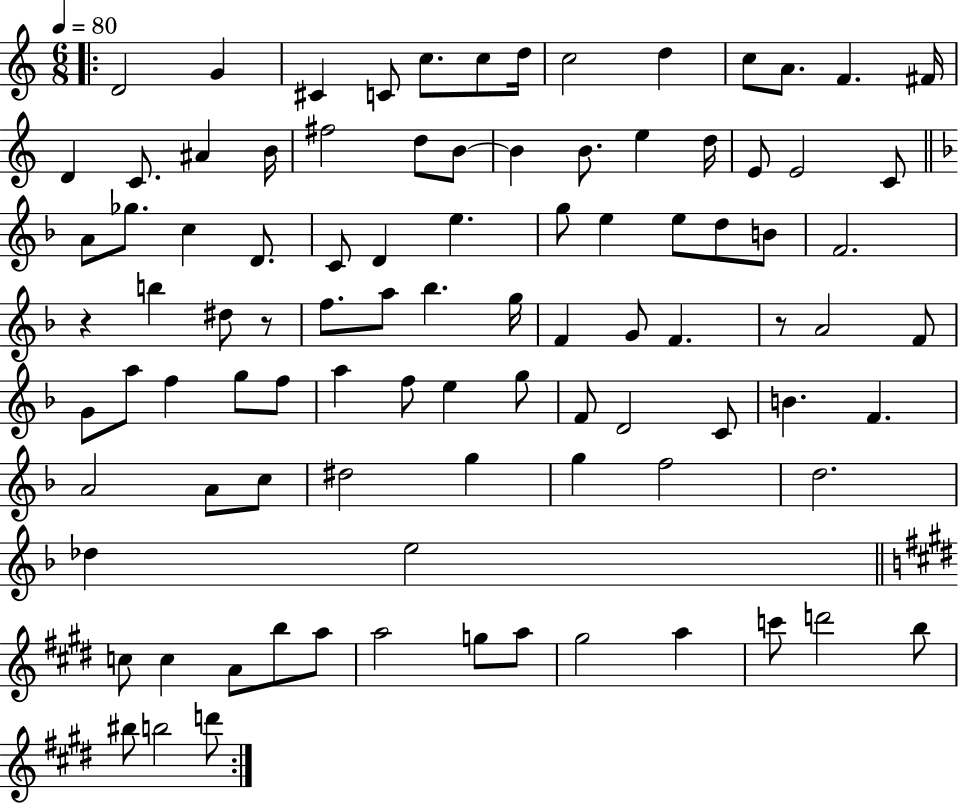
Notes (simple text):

D4/h G4/q C#4/q C4/e C5/e. C5/e D5/s C5/h D5/q C5/e A4/e. F4/q. F#4/s D4/q C4/e. A#4/q B4/s F#5/h D5/e B4/e B4/q B4/e. E5/q D5/s E4/e E4/h C4/e A4/e Gb5/e. C5/q D4/e. C4/e D4/q E5/q. G5/e E5/q E5/e D5/e B4/e F4/h. R/q B5/q D#5/e R/e F5/e. A5/e Bb5/q. G5/s F4/q G4/e F4/q. R/e A4/h F4/e G4/e A5/e F5/q G5/e F5/e A5/q F5/e E5/q G5/e F4/e D4/h C4/e B4/q. F4/q. A4/h A4/e C5/e D#5/h G5/q G5/q F5/h D5/h. Db5/q E5/h C5/e C5/q A4/e B5/e A5/e A5/h G5/e A5/e G#5/h A5/q C6/e D6/h B5/e B#5/e B5/h D6/e